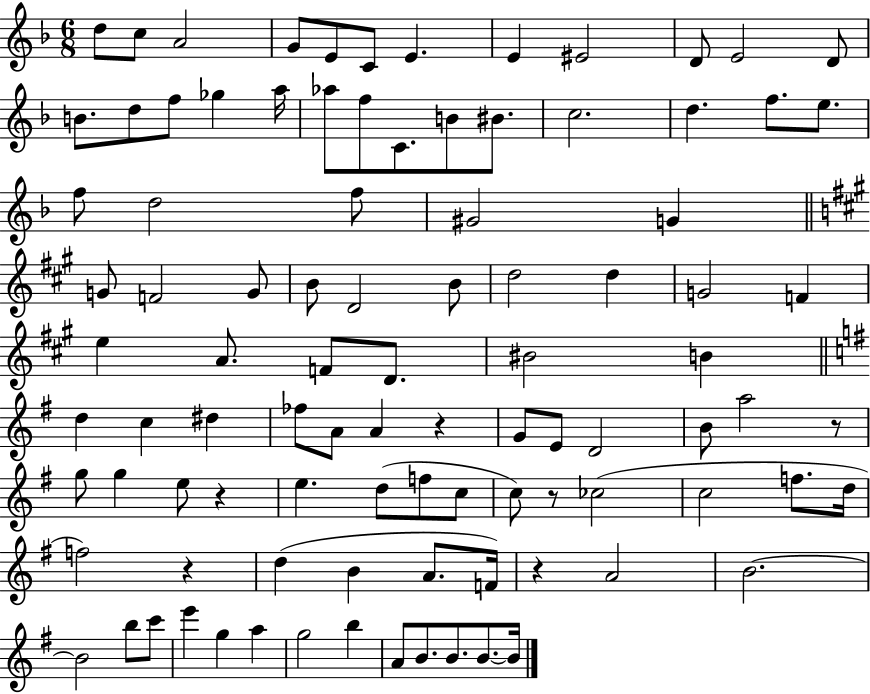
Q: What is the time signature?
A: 6/8